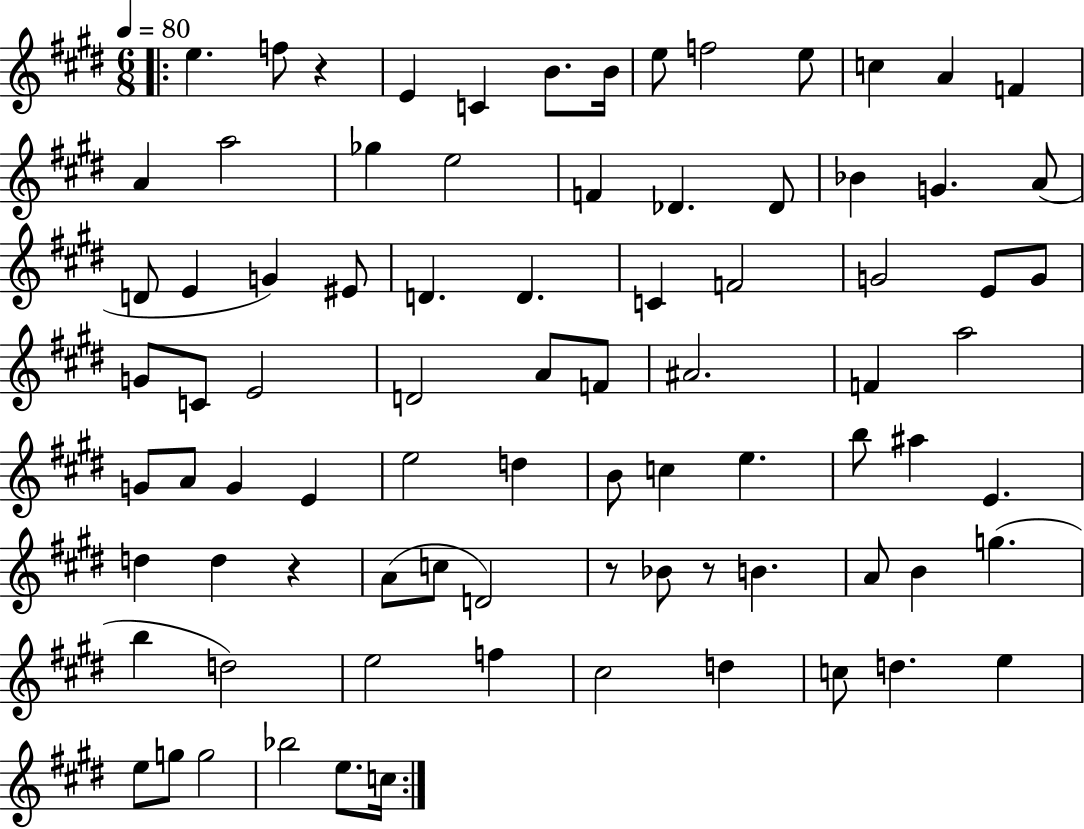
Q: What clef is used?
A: treble